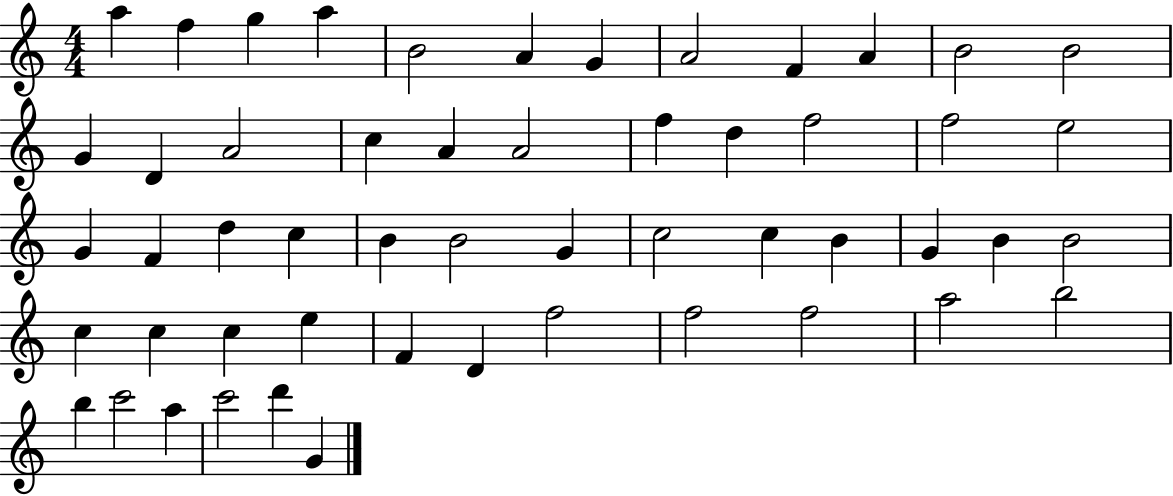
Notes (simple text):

A5/q F5/q G5/q A5/q B4/h A4/q G4/q A4/h F4/q A4/q B4/h B4/h G4/q D4/q A4/h C5/q A4/q A4/h F5/q D5/q F5/h F5/h E5/h G4/q F4/q D5/q C5/q B4/q B4/h G4/q C5/h C5/q B4/q G4/q B4/q B4/h C5/q C5/q C5/q E5/q F4/q D4/q F5/h F5/h F5/h A5/h B5/h B5/q C6/h A5/q C6/h D6/q G4/q